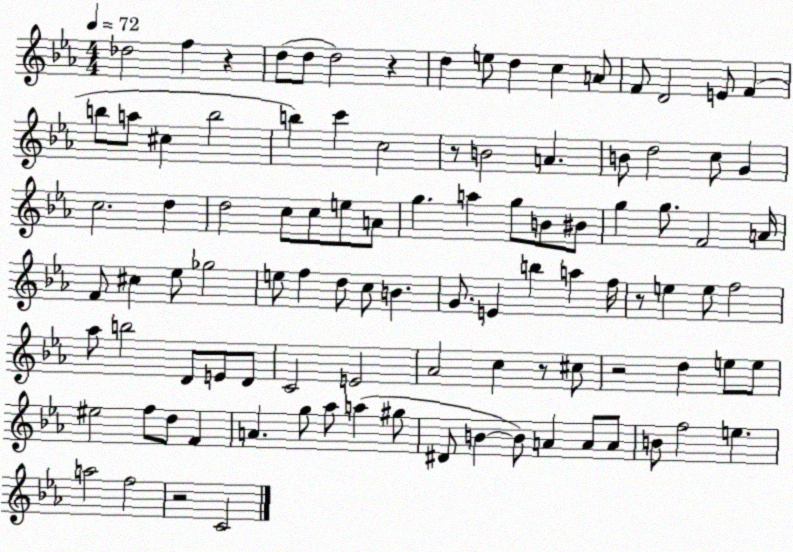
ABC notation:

X:1
T:
M:4/4
L:1/8
Q:1/4=72
K:Eb
_d4 f2 z2 | (d d d4) z2 | d2 =e d2 c2 =A | F D4 =E (F2 |
=b =a ^c2 =b4 | =b2) c'2 c4 | z =B4 =A3 | =B d4 c G2 |
c6 d2 | d4 c c =e =A | g3 =a2 g =B ^B | g2 g3/2 F4 =A/2 |
F ^c2 e _g4 | =e f2 d c =B3 | G3/2 =E2 =b2 =a2 f/2 | z =e2 =e f4 |
a =b4 D =E D | C4 =E4 | A4 c2 z ^c | z4 d2 =e =e |
^e4 f d F2 | =A3 g _a (=a2 ^g | ^D =B2- =B) =A2 =A =A | =B f4 =e3 |
=a4 f4 | z4 C4 |]